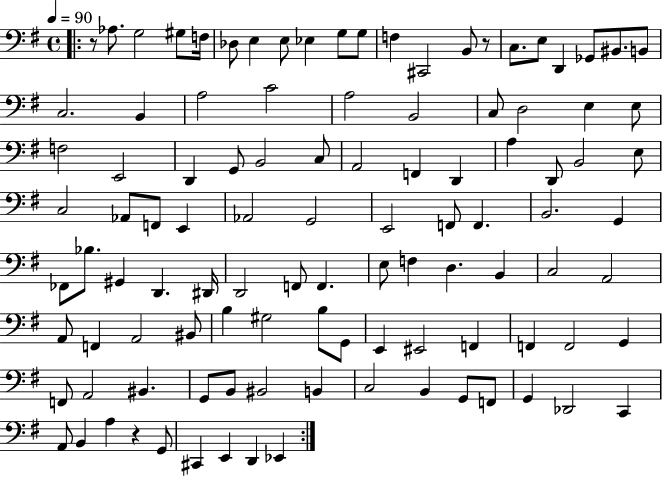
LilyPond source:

{
  \clef bass
  \time 4/4
  \defaultTimeSignature
  \key g \major
  \tempo 4 = 90
  \repeat volta 2 { \bar ".|:" r8 aes8. g2 gis8 f16 | des8 e4 e8 ees4 g8 g8 | f4 cis,2 b,8 r8 | c8. e8 d,4 ges,8 bis,8. b,8 | \break c2. b,4 | a2 c'2 | a2 b,2 | c8 d2 e4 e8 | \break f2 e,2 | d,4 g,8 b,2 c8 | a,2 f,4 d,4 | a4 d,8 b,2 e8 | \break c2 aes,8 f,8 e,4 | aes,2 g,2 | e,2 f,8 f,4. | b,2. g,4 | \break fes,8 bes8. gis,4 d,4. dis,16 | d,2 f,8 f,4. | e8 f4 d4. b,4 | c2 a,2 | \break a,8 f,4 a,2 bis,8 | b4 gis2 b8 g,8 | e,4 eis,2 f,4 | f,4 f,2 g,4 | \break f,8 a,2 bis,4. | g,8 b,8 bis,2 b,4 | c2 b,4 g,8 f,8 | g,4 des,2 c,4 | \break a,8 b,4 a4 r4 g,8 | cis,4 e,4 d,4 ees,4 | }
}